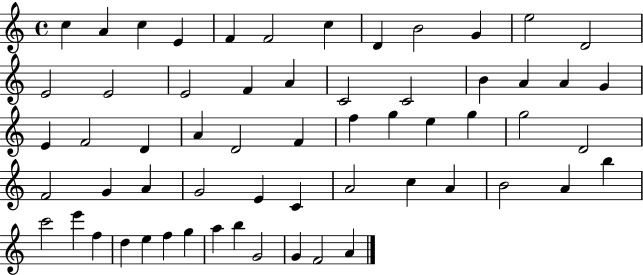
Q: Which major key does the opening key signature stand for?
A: C major